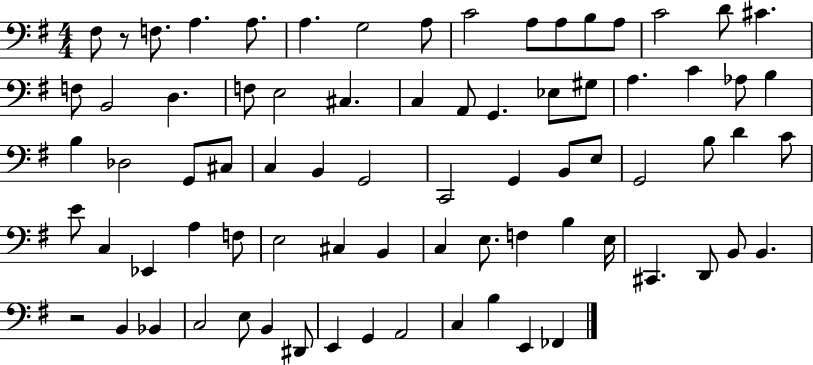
F#3/e R/e F3/e. A3/q. A3/e. A3/q. G3/h A3/e C4/h A3/e A3/e B3/e A3/e C4/h D4/e C#4/q. F3/e B2/h D3/q. F3/e E3/h C#3/q. C3/q A2/e G2/q. Eb3/e G#3/e A3/q. C4/q Ab3/e B3/q B3/q Db3/h G2/e C#3/e C3/q B2/q G2/h C2/h G2/q B2/e E3/e G2/h B3/e D4/q C4/e E4/e C3/q Eb2/q A3/q F3/e E3/h C#3/q B2/q C3/q E3/e. F3/q B3/q E3/s C#2/q. D2/e B2/e B2/q. R/h B2/q Bb2/q C3/h E3/e B2/q D#2/e E2/q G2/q A2/h C3/q B3/q E2/q Fb2/q